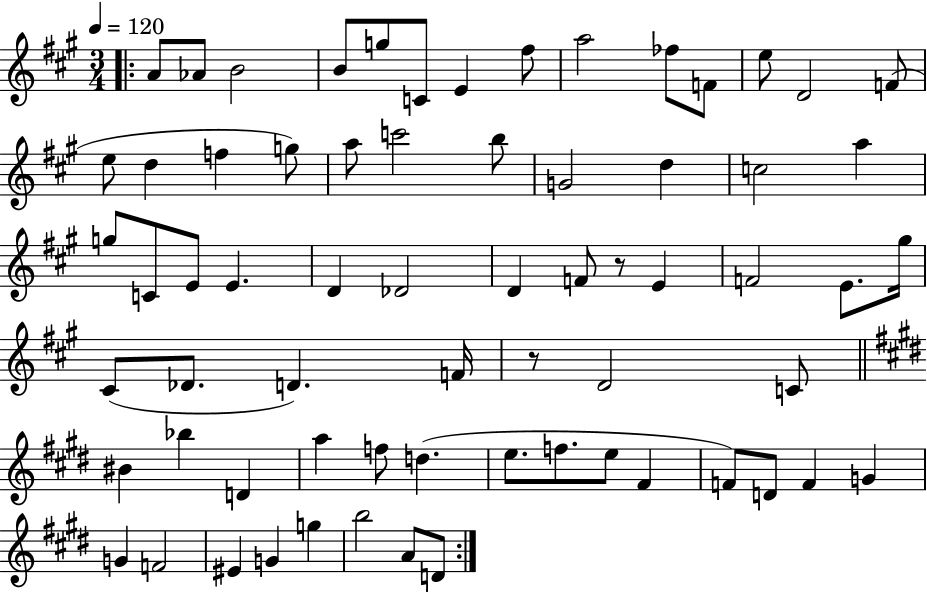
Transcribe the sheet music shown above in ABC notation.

X:1
T:
M:3/4
L:1/8
Q:1/4=120
K:A
|: A _A B4 | B =g =C E2 f | a4 _f =F | e D4 (=F |
e d2 =f2 =g) | a =c'4 b | =G4 d2 | =c4 a2 |
=g =C E E3 | D2 _D4 | D2 =F z E2 | =F4 E3/2 g/2 |
(C _D3/2 =D3) =F/2 | z D4 =C ||
K:E
^B2 _b2 =D2 | a2 =f (=d3 | e3/2 =f3/2 e ^F2 | =F) =D =F2 =G2 |
=G2 =F4 | ^E2 =G2 =g2 | b4 A =D :|